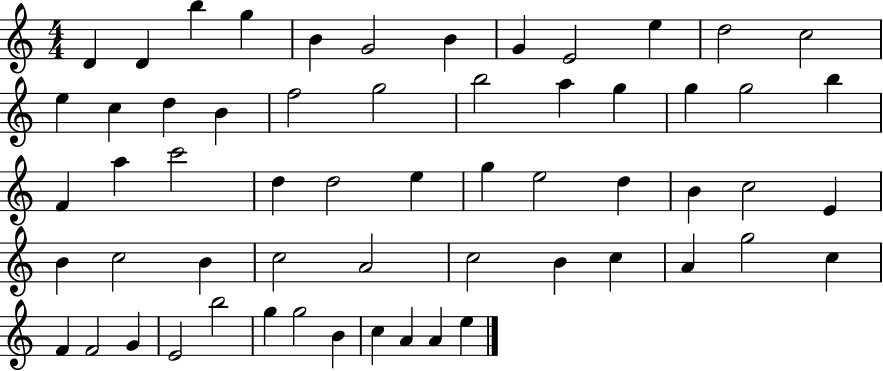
X:1
T:
M:4/4
L:1/8
K:C
D2 D2 b2 g2 | B2 G4 B2 | G2 E4 e2 | d4 c4 |
e2 c2 d2 B2 | f4 g4 | b4 a2 g2 | g2 g4 b2 |
F2 a2 c'4 | d2 d4 e2 | g2 e4 d2 | B2 c4 E2 |
B2 c4 B2 | c4 A4 | c4 B2 c2 | A2 g4 c2 |
F2 F4 G2 | E4 b4 | g2 g4 B2 | c2 A2 A2 e2 |]